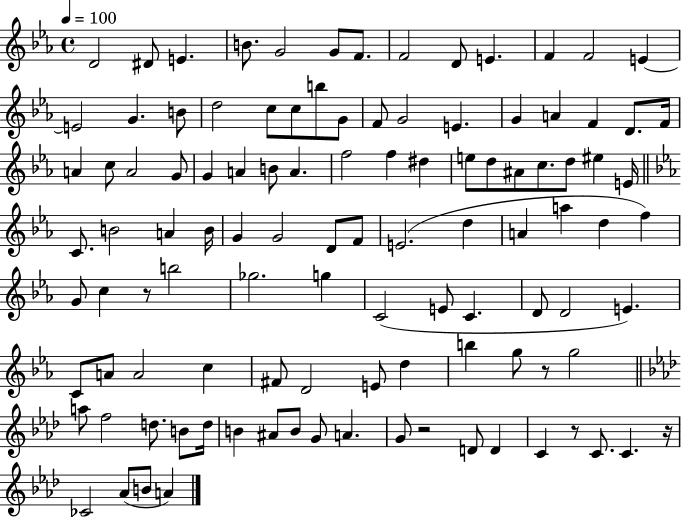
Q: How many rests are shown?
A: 5